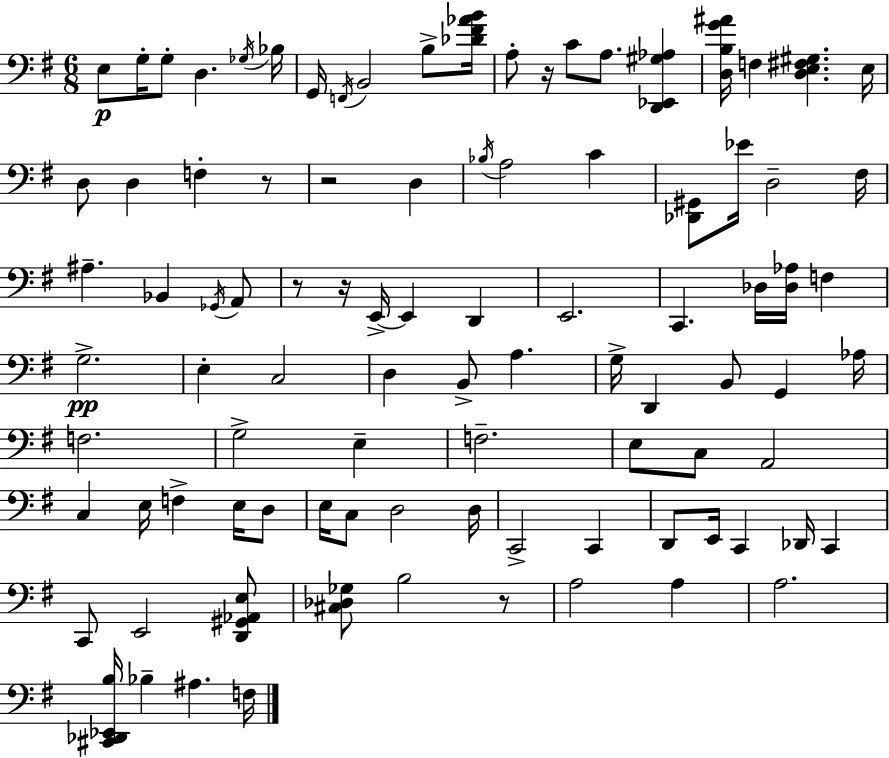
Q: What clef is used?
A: bass